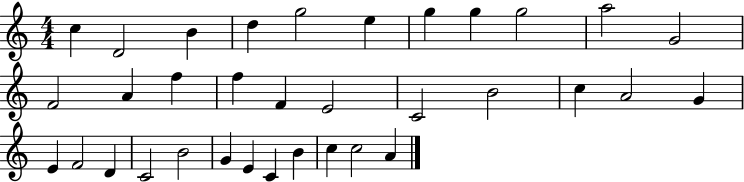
C5/q D4/h B4/q D5/q G5/h E5/q G5/q G5/q G5/h A5/h G4/h F4/h A4/q F5/q F5/q F4/q E4/h C4/h B4/h C5/q A4/h G4/q E4/q F4/h D4/q C4/h B4/h G4/q E4/q C4/q B4/q C5/q C5/h A4/q